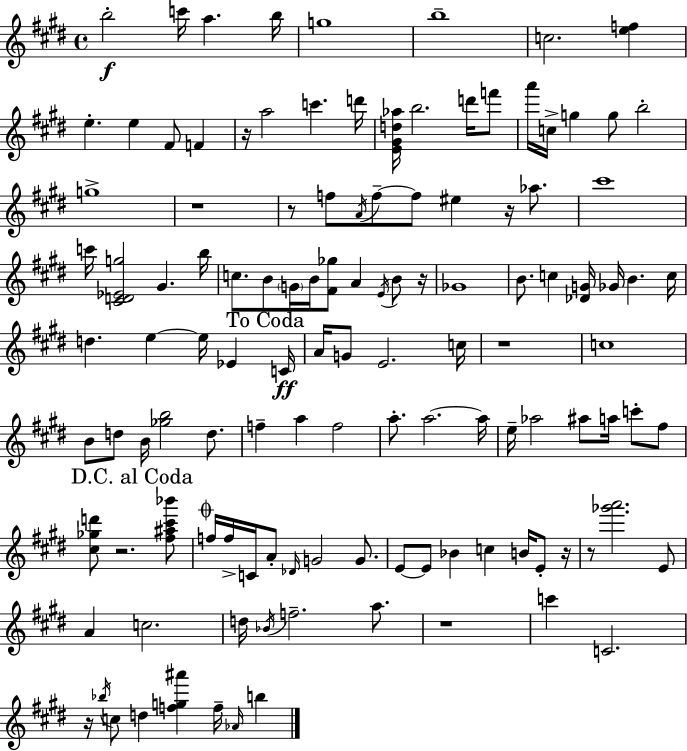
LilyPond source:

{
  \clef treble
  \time 4/4
  \defaultTimeSignature
  \key e \major
  b''2-.\f c'''16 a''4. b''16 | g''1 | b''1-- | c''2. <e'' f''>4 | \break e''4.-. e''4 fis'8 f'4 | r16 a''2 c'''4. d'''16 | <e' gis' d'' aes''>16 b''2. d'''16 f'''8 | a'''16 c''16-> g''4 g''8 b''2-. | \break g''1-> | r1 | r8 f''8 \acciaccatura { a'16 } f''8--~ f''8 eis''4 r16 aes''8. | cis'''1 | \break c'''16 <cis' d' ees' g''>2 gis'4. b''16 | c''8. b'8 \parenthesize g'16 b'16 <fis' ges''>8 a'4 \acciaccatura { e'16 } b'8 r16 | ges'1 | b'8. c''4 <des' g'>16 ges'16 b'4. c''16 | \break d''4. e''4~ e''16 ees'4 c'16\ff | \once \override Score.RehearsalMark.break-visibility = #begin-of-line-invisible \once \override Score.RehearsalMark.self-alignment-X = #RIGHT \mark "To Coda" a'16 g'8 e'2. c''16 | r1 | c''1 | \break b'8 d''8 b'16 <ges'' b''>2 d''8. | f''4-- a''4 f''2 | a''8.-. a''2.~ a''16 | e''16-- aes''2 ais''8 a''16 c'''8-. fis''8 | \break <cis'' ges'' d'''>8 r2. <fis'' ais'' cis''' bes'''>8 | \once \override Score.RehearsalMark.break-visibility = #begin-of-line-invisible \once \override Score.RehearsalMark.self-alignment-X = #RIGHT \mark "D.C. al Coda" <>^\markup { \musicglyph "scripts.coda" } f''16 f''16-> c'16 a'8-. \grace { des'16 } g'2 g'8. | e'8~ e'8 bes'4 c''4 b'16 e'8-. r16 | r8 <ges''' a'''>2. e'8 | \break a'4 c''2. | d''16 \acciaccatura { bes'16 } f''2.-- a''8. | r1 | c'''4 c'2. | \break r16 \acciaccatura { bes''16 } c''8 d''4 <f'' g'' ais'''>4 f''16-- \grace { aes'16 } b''4 | \bar "|."
}